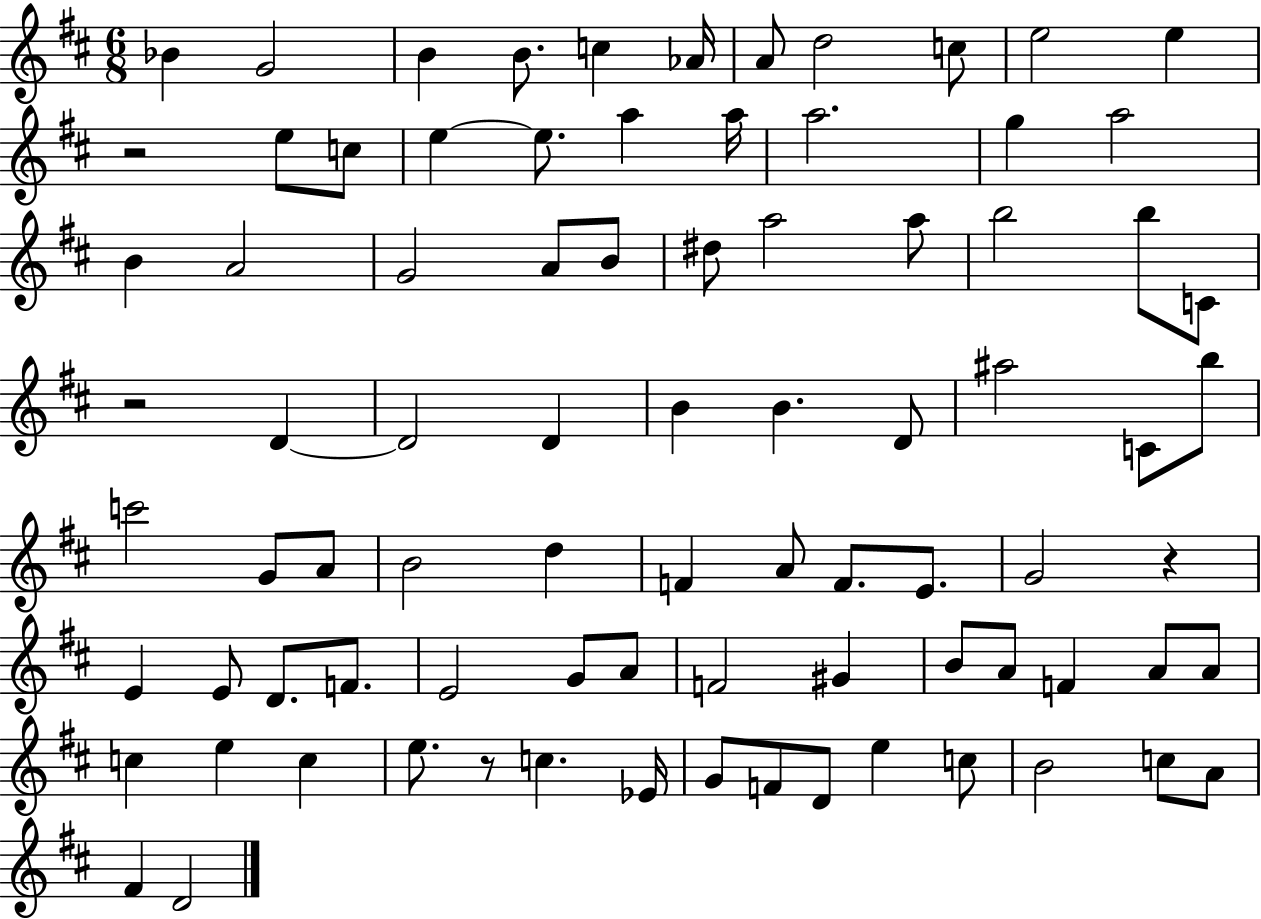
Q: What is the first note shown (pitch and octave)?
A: Bb4